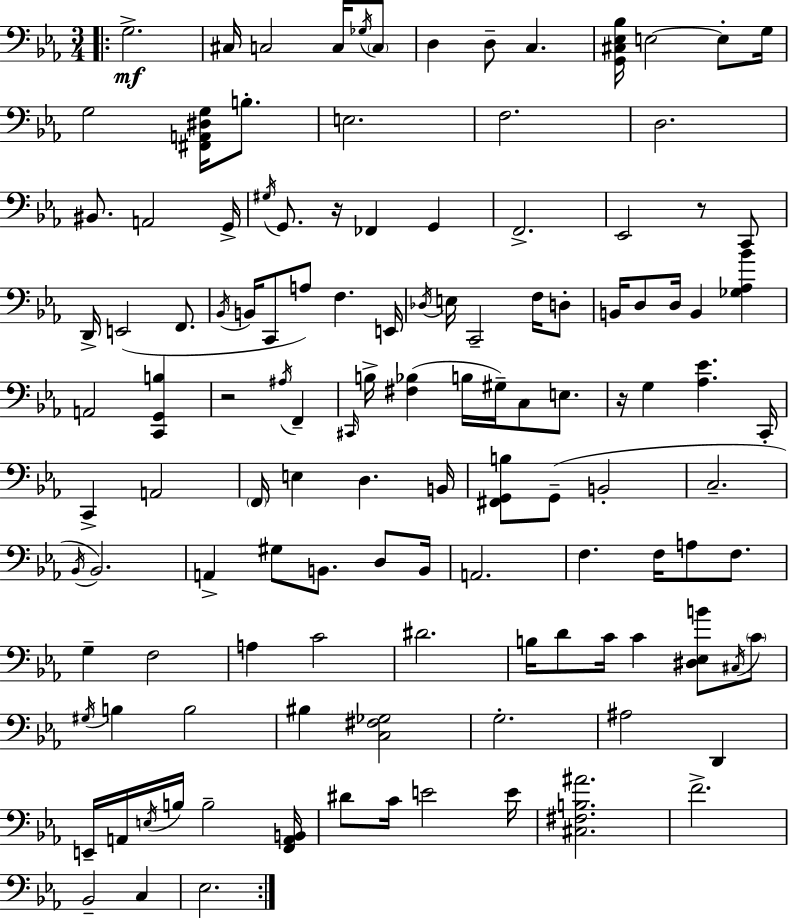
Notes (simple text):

G3/h. C#3/s C3/h C3/s {Gb3/s} C3/e D3/q D3/e C3/q. [G2,C#3,Eb3,Bb3]/s E3/h E3/e G3/s G3/h [F#2,A2,D#3,G3]/s B3/e. E3/h. F3/h. D3/h. B#2/e. A2/h G2/s {G#3/s} G2/e. R/s Fb2/q G2/q F2/h. Eb2/h R/e C2/e D2/s E2/h F2/e. {Bb2/s} B2/s C2/e A3/e F3/q. E2/s {Db3/s} E3/s C2/h F3/s D3/e B2/s D3/e D3/s B2/q [Gb3,Ab3,Bb4]/q A2/h [C2,G2,B3]/q R/h {A#3/s} F2/q {C#2/s} B3/s [F#3,Bb3]/q B3/s G#3/s C3/e E3/e. R/s G3/q [Ab3,Eb4]/q. C2/s C2/q A2/h F2/s E3/q D3/q. B2/s [F#2,G2,B3]/e G2/e B2/h C3/h. {Bb2/s} Bb2/h. A2/q G#3/e B2/e. D3/e B2/s A2/h. F3/q. F3/s A3/e F3/e. G3/q F3/h A3/q C4/h D#4/h. B3/s D4/e C4/s C4/q [D#3,Eb3,B4]/e {C#3/s} C4/e {G#3/s} B3/q B3/h B#3/q [C3,F#3,Gb3]/h G3/h. A#3/h D2/q E2/s A2/s {E3/s} B3/s B3/h [F2,A2,B2]/s D#4/e C4/s E4/h E4/s [C#3,F#3,B3,A#4]/h. F4/h. Bb2/h C3/q Eb3/h.